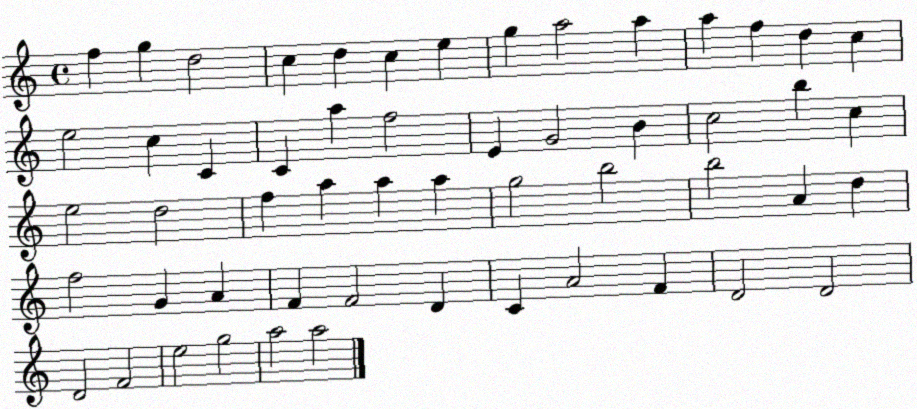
X:1
T:
M:C
L:1/8
K:C
f2 g2 d4 | c2 d2 c2 e2 | g2 a4 a2 | a2 f2 d2 c2 |
e4 c2 C2 | C2 a2 f4 | E2 G4 B2 | c4 b2 c2 |
e4 d4 | f2 a2 a2 a2 | g4 b4 | b4 A2 d2 |
f4 G2 A2 | F2 F4 D2 | C2 A4 F2 | D4 D4 |
D4 F4 | e4 g4 | a4 a4 |]